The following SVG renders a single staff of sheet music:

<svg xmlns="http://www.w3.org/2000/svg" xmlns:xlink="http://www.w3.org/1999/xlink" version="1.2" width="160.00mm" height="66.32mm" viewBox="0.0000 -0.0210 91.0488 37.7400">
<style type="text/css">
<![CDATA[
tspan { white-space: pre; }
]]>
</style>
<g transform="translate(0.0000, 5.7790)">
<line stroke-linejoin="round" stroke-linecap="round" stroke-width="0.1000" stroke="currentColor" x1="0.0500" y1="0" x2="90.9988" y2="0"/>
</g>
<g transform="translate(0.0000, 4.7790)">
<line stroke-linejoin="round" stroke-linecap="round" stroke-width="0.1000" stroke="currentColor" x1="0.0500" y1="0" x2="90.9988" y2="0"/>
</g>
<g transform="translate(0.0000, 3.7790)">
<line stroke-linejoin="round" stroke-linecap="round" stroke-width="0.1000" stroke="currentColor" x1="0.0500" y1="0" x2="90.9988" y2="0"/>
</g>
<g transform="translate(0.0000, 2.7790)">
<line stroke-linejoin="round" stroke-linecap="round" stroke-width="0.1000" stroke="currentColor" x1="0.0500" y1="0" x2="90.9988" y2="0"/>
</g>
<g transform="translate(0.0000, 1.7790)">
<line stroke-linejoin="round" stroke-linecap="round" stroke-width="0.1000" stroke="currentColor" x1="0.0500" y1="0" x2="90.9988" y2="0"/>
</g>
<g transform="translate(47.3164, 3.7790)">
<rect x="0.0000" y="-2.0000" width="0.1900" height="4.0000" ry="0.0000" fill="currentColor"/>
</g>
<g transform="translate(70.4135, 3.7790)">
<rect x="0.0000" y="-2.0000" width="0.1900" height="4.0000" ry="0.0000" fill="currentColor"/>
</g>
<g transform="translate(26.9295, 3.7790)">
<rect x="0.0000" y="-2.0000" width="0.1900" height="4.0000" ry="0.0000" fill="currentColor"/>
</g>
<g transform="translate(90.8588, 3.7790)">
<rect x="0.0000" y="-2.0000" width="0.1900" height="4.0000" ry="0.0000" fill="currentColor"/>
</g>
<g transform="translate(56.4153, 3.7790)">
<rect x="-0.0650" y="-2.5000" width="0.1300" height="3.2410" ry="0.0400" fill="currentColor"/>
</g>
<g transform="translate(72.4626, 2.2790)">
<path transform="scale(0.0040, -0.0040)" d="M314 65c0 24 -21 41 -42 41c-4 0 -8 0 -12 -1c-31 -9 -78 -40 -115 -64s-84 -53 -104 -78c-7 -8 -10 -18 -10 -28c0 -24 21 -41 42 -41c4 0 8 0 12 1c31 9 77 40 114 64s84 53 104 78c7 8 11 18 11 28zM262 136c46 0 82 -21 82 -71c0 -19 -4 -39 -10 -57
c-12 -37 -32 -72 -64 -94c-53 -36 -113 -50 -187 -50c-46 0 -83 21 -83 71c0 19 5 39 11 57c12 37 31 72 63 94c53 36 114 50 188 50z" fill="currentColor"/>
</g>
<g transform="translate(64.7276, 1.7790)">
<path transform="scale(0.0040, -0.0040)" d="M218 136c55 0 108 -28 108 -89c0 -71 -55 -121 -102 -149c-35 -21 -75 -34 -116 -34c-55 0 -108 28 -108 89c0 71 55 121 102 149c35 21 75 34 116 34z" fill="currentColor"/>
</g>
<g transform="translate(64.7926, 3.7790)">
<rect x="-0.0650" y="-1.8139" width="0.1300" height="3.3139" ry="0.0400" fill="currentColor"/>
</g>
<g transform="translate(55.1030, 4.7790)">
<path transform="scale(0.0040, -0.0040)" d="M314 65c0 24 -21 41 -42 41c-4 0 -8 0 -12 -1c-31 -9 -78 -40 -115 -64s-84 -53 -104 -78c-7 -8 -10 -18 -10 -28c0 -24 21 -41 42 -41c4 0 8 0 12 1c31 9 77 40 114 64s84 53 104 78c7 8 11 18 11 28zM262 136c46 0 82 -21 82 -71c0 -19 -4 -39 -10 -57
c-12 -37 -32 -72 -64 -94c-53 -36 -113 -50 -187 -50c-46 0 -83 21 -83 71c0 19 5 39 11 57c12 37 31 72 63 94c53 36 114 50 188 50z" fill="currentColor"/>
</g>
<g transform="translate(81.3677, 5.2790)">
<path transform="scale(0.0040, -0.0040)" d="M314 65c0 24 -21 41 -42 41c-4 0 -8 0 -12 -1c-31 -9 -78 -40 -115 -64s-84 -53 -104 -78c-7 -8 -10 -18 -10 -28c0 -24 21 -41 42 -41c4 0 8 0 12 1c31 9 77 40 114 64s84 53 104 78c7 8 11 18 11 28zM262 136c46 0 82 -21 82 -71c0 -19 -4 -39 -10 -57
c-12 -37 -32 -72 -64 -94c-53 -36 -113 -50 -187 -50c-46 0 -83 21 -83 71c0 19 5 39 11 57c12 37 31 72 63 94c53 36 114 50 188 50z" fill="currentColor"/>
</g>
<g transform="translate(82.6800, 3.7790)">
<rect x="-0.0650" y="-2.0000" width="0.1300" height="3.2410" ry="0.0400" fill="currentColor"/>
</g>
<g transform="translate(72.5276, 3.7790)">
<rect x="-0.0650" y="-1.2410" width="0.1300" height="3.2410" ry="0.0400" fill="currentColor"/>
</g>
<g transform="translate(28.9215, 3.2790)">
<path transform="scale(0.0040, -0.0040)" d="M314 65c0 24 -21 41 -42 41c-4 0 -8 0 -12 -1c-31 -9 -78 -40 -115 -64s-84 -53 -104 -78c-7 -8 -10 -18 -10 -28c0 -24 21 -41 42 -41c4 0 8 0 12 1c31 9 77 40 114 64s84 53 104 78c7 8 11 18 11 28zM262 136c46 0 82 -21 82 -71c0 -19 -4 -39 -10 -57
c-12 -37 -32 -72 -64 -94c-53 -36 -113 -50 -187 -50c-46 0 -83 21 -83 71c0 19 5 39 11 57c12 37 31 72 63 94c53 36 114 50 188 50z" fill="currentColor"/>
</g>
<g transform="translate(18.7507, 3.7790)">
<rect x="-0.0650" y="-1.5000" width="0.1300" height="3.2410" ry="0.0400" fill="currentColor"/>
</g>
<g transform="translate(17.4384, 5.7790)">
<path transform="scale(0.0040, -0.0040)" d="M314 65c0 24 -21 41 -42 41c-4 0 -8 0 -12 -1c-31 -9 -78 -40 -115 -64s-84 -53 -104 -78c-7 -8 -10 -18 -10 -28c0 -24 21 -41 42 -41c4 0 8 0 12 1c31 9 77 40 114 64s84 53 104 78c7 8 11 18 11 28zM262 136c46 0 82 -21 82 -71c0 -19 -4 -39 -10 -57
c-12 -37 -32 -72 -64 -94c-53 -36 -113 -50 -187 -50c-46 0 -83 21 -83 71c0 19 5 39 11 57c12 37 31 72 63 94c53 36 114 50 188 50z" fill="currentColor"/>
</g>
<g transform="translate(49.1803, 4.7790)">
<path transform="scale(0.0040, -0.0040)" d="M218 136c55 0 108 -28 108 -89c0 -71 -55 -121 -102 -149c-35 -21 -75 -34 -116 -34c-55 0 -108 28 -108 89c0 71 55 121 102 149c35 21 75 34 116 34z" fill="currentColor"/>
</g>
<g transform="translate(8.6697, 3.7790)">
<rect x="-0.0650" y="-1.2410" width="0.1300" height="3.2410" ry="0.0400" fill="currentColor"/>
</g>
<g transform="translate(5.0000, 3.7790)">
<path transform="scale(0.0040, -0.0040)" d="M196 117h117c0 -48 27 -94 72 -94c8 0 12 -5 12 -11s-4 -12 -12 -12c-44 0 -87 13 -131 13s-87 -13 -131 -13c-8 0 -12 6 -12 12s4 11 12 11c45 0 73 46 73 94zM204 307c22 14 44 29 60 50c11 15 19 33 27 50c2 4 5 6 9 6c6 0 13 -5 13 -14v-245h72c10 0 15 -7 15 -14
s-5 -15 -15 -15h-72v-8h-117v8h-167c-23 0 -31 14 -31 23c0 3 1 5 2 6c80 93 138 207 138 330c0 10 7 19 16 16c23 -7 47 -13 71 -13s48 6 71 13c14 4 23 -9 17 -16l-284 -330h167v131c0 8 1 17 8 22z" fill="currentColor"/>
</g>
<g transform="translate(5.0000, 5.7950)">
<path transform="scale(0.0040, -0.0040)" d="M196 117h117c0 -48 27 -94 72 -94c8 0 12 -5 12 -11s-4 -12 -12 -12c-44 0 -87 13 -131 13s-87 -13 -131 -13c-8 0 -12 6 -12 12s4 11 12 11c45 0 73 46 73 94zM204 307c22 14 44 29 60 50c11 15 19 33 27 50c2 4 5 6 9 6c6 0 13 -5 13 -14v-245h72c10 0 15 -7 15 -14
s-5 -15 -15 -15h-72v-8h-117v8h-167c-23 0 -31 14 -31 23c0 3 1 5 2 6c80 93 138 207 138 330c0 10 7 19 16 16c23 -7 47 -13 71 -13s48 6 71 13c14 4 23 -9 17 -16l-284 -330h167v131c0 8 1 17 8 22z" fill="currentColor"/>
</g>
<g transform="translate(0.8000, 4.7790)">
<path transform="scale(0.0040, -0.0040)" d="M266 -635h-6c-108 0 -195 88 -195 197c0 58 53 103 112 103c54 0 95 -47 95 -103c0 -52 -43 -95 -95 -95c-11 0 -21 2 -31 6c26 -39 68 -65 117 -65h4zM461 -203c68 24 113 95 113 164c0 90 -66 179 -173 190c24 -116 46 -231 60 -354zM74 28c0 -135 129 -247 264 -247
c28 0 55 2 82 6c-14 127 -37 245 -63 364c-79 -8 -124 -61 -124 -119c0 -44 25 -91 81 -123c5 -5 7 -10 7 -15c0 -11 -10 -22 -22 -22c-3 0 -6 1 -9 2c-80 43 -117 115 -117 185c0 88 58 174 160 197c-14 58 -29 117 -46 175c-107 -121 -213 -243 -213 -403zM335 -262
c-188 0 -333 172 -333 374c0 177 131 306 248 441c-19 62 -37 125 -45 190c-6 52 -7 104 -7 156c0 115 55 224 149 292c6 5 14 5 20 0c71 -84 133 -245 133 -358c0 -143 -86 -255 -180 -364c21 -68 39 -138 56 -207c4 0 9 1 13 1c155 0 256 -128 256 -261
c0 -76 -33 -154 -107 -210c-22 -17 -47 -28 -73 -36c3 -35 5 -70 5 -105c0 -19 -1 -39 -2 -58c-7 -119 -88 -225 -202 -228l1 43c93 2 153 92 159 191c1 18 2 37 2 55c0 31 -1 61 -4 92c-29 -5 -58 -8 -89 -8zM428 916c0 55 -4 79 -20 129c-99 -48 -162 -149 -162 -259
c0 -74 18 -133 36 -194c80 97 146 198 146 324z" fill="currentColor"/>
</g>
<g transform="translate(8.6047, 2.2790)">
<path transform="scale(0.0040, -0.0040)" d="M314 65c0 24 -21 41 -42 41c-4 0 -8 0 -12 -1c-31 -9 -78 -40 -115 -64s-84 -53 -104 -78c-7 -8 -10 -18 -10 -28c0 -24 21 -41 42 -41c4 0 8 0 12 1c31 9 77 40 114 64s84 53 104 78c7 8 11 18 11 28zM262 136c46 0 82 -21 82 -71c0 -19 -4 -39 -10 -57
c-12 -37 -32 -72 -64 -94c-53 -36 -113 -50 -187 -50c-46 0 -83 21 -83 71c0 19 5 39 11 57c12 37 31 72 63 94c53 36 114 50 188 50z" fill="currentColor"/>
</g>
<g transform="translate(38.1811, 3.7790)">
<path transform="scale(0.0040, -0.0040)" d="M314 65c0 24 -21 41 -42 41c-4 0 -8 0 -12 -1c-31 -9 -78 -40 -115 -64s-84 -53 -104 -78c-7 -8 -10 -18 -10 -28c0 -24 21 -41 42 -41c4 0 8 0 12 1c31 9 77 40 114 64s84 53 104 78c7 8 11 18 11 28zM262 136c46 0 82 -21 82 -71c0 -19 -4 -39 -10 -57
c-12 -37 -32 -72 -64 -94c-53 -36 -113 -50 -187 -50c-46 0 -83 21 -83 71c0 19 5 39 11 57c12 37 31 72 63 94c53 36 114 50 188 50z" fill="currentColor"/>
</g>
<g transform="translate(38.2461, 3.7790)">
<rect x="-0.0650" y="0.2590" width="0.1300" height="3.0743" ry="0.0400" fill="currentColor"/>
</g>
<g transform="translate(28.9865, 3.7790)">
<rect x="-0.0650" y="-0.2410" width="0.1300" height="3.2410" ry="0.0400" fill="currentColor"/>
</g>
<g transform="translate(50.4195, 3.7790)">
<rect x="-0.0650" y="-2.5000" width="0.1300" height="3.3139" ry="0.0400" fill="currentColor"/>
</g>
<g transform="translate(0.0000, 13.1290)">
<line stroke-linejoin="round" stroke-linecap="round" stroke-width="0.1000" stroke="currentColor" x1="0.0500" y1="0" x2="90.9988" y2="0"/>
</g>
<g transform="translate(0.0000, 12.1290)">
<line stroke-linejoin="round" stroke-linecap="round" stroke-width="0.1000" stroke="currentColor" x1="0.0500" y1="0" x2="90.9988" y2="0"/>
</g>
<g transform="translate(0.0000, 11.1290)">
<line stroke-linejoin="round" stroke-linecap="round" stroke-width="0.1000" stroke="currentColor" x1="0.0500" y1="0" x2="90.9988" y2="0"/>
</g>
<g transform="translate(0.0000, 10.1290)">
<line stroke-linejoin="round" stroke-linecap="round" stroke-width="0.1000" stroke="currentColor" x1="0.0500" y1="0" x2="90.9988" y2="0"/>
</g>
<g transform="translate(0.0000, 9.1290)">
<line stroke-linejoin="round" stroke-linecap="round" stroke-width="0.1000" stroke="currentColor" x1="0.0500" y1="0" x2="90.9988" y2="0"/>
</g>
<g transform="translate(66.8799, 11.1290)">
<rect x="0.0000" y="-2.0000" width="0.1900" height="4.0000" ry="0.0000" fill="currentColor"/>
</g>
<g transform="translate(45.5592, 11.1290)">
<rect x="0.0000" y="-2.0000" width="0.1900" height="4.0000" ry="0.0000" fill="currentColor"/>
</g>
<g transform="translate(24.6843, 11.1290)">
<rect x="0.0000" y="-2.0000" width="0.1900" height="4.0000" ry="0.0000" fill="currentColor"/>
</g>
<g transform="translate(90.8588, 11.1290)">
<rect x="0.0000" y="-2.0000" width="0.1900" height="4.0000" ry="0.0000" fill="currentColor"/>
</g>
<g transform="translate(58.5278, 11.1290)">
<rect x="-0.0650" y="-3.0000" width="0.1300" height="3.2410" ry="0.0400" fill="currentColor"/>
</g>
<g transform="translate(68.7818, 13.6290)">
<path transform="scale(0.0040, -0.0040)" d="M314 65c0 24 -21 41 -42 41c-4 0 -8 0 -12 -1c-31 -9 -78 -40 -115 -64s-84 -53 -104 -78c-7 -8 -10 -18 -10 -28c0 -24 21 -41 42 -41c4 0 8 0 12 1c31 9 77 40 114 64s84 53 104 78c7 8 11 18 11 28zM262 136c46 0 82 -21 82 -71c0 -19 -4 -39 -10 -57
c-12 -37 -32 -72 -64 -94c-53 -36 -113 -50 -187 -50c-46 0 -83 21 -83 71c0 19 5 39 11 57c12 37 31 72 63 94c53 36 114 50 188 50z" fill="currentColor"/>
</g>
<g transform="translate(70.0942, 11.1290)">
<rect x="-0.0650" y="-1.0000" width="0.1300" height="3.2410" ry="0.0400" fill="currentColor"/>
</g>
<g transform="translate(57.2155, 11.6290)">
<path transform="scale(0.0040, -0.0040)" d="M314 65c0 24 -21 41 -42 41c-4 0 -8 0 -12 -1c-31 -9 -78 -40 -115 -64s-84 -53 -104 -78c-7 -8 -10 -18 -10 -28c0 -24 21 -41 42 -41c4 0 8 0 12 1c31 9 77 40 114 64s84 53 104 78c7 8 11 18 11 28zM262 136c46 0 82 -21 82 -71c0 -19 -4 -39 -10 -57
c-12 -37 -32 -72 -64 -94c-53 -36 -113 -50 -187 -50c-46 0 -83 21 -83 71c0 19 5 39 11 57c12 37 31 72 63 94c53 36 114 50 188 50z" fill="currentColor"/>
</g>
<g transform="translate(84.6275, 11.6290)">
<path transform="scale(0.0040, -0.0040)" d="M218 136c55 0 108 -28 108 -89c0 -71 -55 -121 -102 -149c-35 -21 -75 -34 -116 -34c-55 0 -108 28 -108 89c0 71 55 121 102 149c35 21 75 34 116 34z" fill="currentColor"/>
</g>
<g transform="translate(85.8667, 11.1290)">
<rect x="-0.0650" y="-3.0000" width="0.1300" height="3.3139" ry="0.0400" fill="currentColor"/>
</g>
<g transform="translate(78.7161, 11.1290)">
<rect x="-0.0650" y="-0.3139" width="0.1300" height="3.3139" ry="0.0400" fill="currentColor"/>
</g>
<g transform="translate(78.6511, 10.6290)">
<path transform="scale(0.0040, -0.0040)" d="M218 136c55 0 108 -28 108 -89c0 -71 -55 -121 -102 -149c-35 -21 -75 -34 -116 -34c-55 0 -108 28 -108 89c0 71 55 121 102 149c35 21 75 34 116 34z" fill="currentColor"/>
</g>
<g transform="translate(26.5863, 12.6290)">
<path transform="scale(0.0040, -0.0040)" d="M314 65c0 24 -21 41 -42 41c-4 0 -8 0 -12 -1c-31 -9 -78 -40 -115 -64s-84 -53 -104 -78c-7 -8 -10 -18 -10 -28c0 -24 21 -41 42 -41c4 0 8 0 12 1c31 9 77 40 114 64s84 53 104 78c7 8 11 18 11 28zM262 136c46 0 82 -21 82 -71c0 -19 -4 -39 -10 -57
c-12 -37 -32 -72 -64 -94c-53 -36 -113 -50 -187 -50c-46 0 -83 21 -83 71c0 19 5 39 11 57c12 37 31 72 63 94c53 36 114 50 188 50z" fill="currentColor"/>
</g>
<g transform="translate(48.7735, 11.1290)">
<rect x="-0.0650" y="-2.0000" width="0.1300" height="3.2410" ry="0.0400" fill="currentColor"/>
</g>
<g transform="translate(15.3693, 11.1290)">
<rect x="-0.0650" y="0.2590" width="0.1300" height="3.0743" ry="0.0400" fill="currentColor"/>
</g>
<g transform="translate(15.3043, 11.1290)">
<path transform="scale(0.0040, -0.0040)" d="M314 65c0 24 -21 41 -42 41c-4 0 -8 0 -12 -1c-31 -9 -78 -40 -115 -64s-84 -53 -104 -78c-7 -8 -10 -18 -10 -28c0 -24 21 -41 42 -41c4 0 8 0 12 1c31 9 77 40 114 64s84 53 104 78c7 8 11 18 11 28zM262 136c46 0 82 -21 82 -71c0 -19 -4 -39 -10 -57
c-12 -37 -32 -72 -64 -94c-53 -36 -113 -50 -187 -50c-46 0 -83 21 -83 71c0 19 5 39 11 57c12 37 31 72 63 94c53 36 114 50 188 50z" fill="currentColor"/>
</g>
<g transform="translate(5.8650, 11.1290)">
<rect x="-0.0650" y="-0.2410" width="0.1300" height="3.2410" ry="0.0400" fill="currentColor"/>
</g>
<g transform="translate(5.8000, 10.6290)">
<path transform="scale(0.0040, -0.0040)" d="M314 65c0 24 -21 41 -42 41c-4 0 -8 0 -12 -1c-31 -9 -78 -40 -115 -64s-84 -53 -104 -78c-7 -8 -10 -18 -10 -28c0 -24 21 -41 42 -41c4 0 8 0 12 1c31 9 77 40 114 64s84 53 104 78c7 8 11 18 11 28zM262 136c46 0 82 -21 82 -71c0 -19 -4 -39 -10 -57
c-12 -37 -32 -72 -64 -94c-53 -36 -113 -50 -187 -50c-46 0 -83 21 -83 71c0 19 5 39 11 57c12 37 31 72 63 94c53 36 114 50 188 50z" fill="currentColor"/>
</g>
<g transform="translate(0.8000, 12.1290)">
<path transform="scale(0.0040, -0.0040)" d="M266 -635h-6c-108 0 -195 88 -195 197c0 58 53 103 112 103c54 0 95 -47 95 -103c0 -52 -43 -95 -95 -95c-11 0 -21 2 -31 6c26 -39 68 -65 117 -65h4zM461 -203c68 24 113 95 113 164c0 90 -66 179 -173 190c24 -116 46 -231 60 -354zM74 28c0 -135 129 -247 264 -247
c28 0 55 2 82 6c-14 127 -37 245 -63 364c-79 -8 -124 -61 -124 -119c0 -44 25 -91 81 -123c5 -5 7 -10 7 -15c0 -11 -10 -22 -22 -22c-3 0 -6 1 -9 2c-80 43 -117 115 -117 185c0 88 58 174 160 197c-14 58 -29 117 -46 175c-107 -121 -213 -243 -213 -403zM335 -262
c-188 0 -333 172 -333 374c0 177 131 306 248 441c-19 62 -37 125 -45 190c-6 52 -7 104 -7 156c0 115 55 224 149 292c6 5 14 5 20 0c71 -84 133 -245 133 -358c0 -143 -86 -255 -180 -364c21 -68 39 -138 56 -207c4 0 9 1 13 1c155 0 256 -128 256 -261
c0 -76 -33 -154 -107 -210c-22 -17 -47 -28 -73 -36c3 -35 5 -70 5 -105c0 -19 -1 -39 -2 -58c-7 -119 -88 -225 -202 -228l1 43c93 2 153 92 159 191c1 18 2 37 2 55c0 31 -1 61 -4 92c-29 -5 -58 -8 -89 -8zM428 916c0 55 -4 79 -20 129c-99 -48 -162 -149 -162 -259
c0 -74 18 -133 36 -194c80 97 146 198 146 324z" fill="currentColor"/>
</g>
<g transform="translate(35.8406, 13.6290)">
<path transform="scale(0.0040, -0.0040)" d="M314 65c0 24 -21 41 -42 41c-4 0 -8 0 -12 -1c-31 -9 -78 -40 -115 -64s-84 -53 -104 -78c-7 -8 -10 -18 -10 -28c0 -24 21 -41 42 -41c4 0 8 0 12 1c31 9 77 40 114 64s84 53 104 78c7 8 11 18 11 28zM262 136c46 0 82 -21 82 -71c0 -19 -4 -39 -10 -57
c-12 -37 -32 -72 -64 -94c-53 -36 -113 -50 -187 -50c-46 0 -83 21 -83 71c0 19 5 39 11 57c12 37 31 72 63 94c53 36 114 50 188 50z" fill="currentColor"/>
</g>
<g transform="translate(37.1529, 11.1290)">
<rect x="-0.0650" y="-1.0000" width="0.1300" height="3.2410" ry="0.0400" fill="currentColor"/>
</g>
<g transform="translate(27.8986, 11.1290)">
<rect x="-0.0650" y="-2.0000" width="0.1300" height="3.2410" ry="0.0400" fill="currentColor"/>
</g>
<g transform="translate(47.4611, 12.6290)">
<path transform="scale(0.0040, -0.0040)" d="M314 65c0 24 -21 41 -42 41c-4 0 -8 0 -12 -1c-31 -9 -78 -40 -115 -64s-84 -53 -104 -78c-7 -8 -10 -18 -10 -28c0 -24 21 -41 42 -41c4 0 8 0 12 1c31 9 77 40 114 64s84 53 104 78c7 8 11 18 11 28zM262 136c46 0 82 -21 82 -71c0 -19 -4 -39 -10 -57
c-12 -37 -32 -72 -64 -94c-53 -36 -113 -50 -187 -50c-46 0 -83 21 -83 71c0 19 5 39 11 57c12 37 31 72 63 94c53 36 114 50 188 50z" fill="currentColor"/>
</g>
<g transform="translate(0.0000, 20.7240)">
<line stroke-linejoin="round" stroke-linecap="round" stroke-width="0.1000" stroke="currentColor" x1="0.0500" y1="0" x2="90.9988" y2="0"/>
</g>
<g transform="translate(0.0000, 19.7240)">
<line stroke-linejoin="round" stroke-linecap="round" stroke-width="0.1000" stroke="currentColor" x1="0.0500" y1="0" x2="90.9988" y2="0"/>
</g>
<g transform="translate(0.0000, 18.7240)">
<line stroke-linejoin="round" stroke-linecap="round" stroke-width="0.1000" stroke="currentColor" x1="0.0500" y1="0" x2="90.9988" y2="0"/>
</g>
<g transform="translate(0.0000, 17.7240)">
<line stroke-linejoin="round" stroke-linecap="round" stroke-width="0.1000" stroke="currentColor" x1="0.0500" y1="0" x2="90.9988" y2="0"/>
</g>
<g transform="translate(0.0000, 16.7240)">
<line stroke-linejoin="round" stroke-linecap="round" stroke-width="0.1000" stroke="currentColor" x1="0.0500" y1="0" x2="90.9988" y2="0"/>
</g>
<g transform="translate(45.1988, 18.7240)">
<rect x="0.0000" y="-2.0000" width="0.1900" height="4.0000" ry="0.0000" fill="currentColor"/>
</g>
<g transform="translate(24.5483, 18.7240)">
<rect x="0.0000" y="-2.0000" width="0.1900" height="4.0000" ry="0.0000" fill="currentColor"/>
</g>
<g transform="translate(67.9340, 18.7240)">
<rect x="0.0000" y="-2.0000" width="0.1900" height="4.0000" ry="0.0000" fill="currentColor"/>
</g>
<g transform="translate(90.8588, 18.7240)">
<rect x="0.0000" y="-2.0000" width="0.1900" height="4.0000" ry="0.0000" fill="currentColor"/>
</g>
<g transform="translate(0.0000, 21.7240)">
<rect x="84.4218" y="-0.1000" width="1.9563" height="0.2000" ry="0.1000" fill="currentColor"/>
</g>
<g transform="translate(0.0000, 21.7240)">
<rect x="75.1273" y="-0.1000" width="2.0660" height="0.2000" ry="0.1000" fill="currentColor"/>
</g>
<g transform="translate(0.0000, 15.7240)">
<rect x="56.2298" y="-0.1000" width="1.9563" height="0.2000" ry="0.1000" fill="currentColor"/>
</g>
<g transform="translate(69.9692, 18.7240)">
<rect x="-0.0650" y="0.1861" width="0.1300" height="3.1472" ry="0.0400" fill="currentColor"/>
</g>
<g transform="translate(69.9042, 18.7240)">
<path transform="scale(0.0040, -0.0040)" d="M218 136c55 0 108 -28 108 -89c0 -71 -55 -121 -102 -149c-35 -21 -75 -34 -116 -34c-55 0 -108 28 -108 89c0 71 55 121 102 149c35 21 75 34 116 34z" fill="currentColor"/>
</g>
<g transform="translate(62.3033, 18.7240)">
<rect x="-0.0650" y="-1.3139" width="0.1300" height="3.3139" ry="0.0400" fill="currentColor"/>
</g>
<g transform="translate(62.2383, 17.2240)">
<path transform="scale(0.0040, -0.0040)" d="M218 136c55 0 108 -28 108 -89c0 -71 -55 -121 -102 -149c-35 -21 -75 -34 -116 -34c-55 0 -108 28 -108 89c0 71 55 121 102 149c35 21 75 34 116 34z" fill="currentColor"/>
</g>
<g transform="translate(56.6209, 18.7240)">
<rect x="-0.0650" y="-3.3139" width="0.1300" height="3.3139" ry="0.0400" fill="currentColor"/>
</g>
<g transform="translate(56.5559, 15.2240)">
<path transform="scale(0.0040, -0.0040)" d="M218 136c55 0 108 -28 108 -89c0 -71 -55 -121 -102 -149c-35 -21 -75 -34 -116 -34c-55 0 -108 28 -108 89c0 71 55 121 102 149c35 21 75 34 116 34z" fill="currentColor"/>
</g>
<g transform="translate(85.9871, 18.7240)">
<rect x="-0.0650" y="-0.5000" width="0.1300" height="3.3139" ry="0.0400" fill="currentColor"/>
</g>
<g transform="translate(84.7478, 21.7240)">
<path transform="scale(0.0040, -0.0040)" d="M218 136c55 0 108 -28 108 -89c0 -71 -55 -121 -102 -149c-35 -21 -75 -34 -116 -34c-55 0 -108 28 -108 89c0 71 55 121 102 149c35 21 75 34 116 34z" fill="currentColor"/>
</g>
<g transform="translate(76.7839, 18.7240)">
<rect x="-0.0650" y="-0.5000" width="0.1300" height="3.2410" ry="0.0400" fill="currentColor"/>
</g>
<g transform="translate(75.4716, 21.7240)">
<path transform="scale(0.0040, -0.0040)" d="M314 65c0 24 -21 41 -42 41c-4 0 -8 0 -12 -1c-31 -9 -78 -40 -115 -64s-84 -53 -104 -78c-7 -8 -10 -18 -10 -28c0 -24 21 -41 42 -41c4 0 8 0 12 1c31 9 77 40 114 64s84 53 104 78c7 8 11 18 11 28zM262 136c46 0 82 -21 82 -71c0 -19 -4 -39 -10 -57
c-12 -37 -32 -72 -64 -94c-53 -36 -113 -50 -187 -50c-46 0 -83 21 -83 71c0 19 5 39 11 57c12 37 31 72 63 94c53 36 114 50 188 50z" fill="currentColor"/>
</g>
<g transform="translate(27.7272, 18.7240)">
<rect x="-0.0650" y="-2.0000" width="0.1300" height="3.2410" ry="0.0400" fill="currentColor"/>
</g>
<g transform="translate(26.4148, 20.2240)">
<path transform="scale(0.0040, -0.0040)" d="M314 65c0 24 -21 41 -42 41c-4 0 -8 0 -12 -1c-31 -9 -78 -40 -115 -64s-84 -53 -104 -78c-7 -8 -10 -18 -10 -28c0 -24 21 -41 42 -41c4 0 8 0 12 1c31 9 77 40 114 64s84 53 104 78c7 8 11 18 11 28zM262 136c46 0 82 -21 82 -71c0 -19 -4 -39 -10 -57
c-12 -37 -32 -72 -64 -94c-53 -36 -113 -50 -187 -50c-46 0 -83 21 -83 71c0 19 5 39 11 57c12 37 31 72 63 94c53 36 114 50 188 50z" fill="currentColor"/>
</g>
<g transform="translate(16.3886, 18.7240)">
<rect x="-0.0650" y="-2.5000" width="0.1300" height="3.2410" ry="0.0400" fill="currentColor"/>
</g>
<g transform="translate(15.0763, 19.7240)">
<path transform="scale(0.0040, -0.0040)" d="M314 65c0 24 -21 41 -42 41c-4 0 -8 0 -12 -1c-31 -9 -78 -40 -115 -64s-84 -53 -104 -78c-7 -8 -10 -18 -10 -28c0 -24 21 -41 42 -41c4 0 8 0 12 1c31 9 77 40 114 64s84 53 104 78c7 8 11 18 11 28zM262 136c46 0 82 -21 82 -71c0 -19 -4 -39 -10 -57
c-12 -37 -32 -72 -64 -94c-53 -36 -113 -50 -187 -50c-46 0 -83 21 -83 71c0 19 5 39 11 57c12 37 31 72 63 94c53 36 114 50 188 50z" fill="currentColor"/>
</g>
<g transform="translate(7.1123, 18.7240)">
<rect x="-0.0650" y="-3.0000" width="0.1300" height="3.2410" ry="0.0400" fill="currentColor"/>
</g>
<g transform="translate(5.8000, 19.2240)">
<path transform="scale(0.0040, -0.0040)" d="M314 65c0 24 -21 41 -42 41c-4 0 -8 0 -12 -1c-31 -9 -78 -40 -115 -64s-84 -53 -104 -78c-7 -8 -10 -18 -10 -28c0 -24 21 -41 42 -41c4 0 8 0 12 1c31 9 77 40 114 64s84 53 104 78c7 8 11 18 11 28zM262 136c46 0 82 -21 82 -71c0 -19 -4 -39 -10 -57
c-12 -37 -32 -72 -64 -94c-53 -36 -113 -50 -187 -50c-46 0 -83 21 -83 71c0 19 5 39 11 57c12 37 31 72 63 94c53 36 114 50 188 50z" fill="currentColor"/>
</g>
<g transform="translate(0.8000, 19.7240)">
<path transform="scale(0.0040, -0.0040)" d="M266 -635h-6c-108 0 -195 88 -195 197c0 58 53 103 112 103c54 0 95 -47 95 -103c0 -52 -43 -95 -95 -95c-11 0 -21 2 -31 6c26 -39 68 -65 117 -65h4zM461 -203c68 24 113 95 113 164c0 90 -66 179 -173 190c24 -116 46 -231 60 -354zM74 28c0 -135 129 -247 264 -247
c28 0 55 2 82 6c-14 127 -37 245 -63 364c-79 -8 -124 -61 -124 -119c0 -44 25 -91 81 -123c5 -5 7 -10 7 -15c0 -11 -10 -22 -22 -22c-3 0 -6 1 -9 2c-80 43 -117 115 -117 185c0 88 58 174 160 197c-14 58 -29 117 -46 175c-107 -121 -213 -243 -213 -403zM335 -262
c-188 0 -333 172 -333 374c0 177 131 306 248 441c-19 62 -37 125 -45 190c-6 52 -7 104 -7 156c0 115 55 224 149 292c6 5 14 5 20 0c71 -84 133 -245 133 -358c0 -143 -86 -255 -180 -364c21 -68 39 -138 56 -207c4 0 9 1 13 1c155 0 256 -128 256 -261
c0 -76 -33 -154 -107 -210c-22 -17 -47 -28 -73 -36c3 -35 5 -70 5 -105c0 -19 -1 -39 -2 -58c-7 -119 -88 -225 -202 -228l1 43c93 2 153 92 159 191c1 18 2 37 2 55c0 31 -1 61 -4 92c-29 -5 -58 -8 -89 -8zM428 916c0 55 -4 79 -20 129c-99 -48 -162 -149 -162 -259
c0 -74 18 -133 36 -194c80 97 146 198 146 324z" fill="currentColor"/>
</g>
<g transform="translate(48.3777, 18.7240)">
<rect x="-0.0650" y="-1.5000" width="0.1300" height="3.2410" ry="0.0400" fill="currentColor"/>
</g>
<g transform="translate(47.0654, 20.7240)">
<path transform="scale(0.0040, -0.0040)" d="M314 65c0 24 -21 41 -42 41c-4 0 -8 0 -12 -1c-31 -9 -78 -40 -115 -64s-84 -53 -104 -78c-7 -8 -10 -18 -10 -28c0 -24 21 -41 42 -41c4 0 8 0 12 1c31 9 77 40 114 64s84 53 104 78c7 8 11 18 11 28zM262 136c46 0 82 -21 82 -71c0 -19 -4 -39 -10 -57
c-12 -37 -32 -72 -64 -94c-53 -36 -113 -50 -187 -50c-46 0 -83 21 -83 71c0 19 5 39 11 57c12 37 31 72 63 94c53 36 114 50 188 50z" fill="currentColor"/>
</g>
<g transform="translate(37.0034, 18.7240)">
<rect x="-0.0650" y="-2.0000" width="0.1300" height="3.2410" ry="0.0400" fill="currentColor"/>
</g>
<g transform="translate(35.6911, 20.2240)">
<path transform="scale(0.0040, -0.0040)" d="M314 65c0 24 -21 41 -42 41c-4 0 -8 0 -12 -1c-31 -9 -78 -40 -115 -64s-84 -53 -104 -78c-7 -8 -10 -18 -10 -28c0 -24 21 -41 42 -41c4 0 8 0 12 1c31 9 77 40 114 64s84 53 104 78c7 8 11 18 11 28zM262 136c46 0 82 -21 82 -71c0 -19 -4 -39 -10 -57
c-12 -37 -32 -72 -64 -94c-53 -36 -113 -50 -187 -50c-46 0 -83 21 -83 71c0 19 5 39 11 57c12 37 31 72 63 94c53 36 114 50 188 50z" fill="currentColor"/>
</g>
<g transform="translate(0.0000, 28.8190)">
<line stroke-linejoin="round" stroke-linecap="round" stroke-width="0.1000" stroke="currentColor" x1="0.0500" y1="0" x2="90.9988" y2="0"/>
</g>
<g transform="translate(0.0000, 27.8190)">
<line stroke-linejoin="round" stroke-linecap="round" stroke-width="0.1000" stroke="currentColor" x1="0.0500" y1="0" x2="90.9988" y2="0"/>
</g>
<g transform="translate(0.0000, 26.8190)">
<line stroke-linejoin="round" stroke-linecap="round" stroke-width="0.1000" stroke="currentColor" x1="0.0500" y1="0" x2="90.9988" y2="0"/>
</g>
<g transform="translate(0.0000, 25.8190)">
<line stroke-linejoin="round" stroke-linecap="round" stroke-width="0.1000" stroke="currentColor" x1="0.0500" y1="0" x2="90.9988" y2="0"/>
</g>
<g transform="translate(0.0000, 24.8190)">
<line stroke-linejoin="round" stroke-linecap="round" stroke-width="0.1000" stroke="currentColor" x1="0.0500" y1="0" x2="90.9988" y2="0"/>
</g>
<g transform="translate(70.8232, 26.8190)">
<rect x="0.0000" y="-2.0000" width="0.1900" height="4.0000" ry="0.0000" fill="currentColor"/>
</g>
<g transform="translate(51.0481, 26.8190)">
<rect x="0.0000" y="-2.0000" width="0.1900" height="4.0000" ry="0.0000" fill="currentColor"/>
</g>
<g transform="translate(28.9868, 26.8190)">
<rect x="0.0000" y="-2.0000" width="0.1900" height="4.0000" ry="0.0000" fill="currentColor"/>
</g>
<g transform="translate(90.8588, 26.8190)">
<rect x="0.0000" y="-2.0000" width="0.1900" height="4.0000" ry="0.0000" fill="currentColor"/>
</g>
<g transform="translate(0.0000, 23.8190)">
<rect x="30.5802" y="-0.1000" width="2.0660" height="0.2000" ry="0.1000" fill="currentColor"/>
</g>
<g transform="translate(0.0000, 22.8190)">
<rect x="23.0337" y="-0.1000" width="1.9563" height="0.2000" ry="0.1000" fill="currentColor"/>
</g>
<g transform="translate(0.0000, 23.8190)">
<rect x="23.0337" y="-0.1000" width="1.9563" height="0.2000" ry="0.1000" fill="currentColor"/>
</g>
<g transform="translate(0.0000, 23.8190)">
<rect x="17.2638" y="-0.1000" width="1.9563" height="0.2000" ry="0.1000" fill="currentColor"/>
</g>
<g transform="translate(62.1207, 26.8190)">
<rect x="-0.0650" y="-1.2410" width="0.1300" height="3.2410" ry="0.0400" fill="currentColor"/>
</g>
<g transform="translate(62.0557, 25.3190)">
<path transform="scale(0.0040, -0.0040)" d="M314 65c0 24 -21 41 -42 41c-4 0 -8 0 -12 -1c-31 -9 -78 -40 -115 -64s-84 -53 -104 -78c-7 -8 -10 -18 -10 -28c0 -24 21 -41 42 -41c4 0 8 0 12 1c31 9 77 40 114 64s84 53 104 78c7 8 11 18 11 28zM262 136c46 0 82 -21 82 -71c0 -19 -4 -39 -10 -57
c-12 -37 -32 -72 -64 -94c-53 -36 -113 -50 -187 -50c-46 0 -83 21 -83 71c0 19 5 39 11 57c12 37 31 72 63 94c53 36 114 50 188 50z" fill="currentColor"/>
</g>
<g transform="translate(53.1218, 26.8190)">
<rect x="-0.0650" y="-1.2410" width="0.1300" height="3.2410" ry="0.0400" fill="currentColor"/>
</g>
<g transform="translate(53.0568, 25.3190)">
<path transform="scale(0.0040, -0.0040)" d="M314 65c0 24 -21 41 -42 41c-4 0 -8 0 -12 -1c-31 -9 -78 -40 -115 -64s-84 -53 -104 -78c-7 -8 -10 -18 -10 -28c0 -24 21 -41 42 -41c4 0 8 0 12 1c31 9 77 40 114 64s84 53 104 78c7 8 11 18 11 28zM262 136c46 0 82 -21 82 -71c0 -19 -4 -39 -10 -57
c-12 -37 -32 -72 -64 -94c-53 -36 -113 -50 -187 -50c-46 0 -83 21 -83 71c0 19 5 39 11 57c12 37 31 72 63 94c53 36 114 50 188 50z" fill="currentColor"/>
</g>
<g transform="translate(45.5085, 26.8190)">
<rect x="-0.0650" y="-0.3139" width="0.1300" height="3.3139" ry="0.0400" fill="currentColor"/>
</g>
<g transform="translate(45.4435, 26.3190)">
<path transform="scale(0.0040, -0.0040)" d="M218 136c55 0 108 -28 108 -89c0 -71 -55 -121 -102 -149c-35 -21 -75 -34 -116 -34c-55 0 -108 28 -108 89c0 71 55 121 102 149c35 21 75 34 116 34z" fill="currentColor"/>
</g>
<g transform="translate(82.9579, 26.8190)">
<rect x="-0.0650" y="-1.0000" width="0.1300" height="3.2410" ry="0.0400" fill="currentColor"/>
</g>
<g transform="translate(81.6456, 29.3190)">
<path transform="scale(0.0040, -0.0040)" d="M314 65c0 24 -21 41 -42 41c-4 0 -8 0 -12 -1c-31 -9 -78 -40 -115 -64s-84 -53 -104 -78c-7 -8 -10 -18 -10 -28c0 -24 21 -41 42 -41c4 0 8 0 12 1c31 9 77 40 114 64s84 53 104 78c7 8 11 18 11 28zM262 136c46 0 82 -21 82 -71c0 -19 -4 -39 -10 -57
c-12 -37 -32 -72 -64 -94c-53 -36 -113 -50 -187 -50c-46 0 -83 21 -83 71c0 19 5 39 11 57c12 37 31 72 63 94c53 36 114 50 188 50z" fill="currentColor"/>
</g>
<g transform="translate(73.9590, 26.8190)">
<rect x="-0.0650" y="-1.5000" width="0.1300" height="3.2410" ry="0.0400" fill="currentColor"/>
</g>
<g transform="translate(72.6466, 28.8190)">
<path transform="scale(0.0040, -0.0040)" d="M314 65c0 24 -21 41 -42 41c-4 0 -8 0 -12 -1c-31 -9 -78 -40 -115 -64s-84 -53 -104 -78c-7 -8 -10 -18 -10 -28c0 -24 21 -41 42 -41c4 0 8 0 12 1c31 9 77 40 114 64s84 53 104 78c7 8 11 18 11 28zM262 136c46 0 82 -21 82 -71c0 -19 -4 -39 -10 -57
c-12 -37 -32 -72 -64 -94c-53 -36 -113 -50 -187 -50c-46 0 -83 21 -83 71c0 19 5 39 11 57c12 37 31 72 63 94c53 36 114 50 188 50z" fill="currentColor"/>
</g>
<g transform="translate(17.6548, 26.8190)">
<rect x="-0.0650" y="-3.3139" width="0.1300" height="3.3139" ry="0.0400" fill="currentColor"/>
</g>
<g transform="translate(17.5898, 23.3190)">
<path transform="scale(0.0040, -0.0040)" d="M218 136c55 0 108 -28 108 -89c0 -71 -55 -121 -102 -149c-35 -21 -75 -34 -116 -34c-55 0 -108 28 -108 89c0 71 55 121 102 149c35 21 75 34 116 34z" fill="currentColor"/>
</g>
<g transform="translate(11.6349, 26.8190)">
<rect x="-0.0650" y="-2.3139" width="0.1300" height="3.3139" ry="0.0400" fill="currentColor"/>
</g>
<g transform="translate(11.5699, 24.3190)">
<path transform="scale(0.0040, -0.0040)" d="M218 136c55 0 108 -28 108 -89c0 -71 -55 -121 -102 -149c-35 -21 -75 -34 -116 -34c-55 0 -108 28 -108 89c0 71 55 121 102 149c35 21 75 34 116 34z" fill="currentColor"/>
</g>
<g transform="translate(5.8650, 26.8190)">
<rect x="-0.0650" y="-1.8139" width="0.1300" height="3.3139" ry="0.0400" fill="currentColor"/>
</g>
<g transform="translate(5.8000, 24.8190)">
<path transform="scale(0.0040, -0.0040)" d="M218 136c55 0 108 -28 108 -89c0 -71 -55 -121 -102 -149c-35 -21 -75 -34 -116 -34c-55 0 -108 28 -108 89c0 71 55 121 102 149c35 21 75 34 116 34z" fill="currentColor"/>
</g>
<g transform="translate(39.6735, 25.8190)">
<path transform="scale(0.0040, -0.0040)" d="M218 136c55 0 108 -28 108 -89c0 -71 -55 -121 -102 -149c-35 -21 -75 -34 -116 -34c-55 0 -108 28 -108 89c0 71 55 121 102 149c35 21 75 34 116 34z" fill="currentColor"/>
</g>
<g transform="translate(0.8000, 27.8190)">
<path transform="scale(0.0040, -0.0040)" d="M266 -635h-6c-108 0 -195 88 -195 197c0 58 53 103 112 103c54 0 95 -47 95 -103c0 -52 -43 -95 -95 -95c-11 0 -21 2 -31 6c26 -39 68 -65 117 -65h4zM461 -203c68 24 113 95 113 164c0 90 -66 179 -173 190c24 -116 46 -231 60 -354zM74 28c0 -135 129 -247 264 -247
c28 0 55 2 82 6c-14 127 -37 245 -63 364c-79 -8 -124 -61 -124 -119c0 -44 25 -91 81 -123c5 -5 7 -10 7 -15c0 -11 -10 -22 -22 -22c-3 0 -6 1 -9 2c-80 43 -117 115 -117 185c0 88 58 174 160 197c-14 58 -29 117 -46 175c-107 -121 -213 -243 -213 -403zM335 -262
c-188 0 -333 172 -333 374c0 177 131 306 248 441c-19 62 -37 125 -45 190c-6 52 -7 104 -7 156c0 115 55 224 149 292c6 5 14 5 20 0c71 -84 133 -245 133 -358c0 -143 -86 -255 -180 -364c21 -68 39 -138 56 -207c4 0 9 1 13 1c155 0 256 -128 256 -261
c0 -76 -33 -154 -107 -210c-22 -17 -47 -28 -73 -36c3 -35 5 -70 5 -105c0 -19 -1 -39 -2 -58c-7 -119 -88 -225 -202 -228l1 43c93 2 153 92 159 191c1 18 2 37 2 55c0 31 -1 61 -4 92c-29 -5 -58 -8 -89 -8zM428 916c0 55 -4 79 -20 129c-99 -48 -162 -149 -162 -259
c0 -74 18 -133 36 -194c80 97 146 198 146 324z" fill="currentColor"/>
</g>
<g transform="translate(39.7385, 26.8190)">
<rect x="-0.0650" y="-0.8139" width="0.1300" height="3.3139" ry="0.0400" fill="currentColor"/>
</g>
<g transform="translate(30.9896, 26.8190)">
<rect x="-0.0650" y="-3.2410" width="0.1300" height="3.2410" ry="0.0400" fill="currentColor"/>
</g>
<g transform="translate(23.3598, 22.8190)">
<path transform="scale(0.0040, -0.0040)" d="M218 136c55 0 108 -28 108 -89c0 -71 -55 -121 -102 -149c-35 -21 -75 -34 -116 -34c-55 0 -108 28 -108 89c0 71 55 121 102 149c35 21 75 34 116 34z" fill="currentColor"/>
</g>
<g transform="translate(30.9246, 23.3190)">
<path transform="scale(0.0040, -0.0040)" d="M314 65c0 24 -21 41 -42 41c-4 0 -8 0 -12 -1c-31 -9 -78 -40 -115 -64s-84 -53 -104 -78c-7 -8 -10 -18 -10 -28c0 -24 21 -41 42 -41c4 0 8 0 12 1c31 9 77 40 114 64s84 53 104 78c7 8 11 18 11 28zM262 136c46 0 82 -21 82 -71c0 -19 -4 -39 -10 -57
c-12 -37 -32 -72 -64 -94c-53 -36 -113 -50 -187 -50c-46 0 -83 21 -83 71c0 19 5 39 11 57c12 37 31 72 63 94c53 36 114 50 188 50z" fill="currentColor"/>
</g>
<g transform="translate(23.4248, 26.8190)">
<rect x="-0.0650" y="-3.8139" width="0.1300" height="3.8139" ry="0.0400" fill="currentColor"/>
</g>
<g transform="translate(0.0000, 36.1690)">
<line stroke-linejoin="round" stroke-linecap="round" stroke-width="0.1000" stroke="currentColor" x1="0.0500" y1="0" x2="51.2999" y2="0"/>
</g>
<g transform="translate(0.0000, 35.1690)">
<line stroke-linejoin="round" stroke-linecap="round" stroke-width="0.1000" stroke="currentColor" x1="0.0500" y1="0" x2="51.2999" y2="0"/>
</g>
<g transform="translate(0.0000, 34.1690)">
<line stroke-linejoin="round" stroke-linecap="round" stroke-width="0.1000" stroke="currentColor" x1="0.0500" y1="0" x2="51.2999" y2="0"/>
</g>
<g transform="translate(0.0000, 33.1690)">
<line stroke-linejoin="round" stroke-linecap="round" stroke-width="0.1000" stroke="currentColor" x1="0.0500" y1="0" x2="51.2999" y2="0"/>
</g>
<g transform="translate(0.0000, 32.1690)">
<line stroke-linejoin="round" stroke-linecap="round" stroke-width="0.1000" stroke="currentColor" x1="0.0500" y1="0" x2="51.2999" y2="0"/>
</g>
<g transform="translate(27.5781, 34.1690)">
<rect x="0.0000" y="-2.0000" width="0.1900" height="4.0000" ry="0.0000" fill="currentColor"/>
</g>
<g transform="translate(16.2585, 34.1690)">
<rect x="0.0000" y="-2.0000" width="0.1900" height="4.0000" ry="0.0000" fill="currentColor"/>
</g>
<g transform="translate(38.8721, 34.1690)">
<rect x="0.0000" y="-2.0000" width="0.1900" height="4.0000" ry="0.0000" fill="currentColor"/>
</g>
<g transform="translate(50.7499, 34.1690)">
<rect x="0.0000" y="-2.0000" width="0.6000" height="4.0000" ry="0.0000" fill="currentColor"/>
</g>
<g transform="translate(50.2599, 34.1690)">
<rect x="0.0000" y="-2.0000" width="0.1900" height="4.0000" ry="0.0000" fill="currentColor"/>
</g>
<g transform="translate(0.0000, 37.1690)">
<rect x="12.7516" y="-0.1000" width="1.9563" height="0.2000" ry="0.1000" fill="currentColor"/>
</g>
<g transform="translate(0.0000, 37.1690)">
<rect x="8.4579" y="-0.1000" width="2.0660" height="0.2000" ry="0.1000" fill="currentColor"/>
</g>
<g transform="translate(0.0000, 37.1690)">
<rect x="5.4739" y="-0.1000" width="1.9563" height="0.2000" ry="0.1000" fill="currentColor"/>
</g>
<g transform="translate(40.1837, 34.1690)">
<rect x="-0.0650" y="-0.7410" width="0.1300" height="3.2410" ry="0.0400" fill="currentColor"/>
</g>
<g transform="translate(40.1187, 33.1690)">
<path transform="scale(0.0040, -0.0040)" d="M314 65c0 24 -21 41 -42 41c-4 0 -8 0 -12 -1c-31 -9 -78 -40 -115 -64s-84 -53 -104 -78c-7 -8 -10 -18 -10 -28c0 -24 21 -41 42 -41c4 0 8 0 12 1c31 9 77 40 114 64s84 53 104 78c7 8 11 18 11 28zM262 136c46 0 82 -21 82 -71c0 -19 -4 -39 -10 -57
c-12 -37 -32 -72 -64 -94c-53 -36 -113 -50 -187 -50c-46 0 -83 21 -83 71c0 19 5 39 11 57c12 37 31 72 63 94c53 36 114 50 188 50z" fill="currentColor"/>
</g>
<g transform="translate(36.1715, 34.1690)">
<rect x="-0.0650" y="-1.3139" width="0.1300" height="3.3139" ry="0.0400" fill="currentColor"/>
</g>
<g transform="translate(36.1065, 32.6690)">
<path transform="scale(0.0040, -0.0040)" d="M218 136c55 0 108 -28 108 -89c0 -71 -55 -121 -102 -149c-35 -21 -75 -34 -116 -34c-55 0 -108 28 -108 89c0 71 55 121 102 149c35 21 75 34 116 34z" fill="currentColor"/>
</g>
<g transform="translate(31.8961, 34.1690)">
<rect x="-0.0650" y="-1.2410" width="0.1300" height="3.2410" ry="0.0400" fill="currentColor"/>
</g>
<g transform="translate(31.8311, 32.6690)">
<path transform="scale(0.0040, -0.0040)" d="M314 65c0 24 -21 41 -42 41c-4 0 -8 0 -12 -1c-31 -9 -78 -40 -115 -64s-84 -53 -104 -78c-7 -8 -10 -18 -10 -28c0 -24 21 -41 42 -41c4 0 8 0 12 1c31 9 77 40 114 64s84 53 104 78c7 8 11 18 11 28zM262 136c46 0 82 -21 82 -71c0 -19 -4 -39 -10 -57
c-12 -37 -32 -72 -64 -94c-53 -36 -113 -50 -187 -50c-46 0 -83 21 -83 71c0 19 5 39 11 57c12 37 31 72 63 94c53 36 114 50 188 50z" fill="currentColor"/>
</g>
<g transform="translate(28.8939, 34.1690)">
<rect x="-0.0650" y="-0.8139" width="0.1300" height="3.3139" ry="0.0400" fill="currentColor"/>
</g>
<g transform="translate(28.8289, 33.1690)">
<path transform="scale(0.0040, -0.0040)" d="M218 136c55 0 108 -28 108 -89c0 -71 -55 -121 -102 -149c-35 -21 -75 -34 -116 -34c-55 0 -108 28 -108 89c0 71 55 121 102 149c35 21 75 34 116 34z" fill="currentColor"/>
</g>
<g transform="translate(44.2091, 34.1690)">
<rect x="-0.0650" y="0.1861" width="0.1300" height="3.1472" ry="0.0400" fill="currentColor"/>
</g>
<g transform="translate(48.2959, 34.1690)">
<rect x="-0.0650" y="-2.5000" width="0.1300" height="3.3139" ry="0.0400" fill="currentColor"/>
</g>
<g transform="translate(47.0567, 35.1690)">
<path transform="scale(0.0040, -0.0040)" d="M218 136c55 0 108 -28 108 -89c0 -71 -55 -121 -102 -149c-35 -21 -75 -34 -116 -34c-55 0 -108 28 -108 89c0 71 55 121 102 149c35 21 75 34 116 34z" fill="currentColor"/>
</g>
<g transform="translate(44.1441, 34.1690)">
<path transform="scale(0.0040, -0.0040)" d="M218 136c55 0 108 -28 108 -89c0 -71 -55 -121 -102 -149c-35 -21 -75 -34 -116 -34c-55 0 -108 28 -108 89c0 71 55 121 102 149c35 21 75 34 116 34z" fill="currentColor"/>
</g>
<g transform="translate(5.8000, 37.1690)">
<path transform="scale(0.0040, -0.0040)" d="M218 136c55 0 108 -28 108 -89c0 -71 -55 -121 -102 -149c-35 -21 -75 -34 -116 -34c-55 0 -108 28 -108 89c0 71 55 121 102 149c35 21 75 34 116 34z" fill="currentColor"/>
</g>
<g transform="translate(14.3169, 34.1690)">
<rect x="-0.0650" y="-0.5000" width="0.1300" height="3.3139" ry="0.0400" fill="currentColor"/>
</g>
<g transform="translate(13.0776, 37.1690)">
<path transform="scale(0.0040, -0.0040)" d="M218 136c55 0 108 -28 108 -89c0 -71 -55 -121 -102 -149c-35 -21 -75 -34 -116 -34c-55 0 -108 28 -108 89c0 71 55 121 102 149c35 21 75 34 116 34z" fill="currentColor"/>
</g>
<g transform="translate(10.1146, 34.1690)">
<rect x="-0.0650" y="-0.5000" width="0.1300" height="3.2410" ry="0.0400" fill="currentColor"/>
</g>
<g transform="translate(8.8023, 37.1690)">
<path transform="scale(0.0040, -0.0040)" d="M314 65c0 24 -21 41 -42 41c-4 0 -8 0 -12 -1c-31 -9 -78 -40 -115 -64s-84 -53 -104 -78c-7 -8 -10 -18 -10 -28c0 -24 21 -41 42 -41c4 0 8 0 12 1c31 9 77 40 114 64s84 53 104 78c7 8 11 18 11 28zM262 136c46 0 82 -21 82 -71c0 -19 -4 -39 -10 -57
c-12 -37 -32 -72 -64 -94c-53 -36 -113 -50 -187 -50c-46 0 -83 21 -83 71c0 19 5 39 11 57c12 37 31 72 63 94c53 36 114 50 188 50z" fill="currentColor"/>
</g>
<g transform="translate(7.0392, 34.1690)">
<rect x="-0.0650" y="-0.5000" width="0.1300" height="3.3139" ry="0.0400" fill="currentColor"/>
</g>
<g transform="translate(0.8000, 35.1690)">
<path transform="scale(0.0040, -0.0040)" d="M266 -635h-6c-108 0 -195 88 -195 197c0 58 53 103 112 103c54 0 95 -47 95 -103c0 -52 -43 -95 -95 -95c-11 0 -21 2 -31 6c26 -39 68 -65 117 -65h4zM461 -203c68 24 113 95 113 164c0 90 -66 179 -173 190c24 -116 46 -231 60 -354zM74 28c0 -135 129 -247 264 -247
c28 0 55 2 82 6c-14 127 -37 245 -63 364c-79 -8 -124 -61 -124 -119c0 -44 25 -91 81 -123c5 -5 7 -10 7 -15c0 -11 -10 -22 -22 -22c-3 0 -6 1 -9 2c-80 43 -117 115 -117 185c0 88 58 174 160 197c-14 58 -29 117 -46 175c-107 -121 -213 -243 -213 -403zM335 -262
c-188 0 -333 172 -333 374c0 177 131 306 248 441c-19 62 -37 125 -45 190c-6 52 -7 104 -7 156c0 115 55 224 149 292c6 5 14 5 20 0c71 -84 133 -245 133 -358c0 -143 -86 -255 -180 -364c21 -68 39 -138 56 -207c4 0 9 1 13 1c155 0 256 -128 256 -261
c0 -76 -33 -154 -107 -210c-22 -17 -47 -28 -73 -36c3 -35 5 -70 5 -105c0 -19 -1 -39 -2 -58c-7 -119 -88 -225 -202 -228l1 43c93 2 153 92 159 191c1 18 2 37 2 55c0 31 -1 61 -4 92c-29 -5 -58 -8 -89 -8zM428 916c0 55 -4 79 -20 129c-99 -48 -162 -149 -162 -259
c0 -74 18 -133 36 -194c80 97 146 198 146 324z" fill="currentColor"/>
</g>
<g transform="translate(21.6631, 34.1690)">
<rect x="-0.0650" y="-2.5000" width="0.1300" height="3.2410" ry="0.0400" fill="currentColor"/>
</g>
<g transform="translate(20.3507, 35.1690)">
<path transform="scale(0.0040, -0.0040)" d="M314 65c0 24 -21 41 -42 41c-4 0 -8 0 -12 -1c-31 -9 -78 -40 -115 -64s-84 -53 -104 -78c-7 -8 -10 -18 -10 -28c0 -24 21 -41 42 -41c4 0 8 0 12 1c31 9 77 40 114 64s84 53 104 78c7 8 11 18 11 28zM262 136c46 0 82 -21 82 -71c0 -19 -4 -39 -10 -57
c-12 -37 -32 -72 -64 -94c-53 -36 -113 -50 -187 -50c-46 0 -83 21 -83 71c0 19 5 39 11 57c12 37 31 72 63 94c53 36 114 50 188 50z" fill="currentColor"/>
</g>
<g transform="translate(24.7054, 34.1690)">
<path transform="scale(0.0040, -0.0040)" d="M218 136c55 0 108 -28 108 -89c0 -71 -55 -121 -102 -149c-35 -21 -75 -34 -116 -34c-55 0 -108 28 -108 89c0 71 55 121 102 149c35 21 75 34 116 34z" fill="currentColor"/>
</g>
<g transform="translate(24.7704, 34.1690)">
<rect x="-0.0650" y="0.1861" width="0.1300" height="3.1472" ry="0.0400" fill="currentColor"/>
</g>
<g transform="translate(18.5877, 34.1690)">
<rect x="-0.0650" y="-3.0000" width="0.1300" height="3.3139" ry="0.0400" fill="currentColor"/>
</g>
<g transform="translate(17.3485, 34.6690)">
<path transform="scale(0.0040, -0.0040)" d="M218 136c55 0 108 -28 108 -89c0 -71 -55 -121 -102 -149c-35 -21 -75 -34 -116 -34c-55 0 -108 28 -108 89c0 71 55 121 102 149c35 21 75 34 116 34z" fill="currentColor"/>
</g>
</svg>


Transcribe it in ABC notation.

X:1
T:
M:4/4
L:1/8
K:C
e4 E4 | c4 B4 | G2 G4 f2 | e4 F4 |
c4 B4 | F4 D4 | F4 A4 | D4 c2 A2 |
A4 G4 | F4 F4 | E4 b2 e2 | B2 C4 C2 |
f2 g2 b2 c'2 | b4 d2 c2 | e4 e4 | E4 D4 |
C2 C4 C2 | A2 G4 B2 | d2 e4 e2 | d4 B2 G2 |]